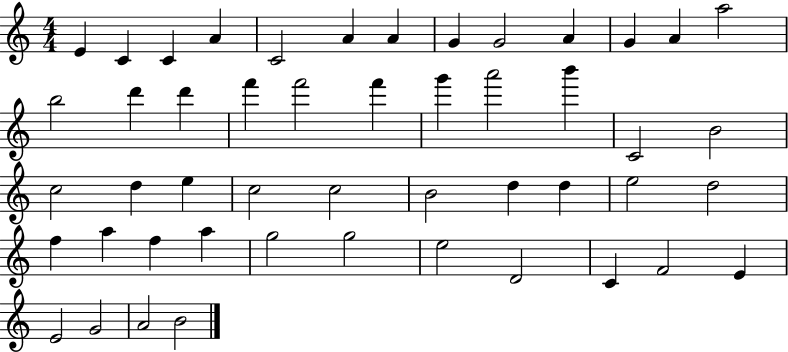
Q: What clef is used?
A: treble